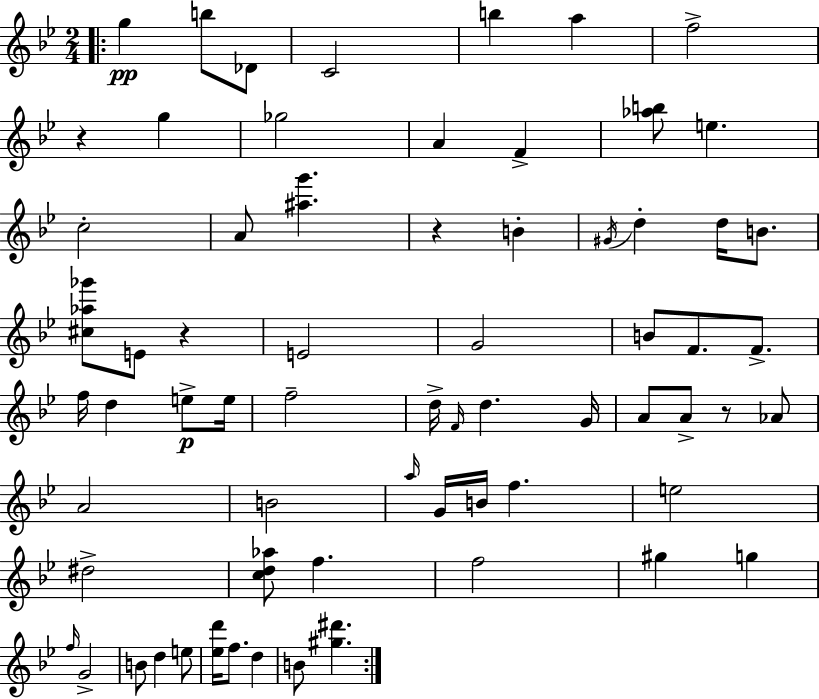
G5/q B5/e Db4/e C4/h B5/q A5/q F5/h R/q G5/q Gb5/h A4/q F4/q [Ab5,B5]/e E5/q. C5/h A4/e [A#5,G6]/q. R/q B4/q {G#4/s} D5/q D5/s B4/e. [C#5,Ab5,Gb6]/e E4/e R/q E4/h G4/h B4/e F4/e. F4/e. F5/s D5/q E5/e E5/s F5/h D5/s {F4/s} D5/q. G4/s A4/e A4/e R/e Ab4/e A4/h B4/h {A5/s} G4/s B4/s F5/q. E5/h D#5/h [C5,D5,Ab5]/e F5/q. F5/h G#5/q G5/q {F5/s} G4/h B4/e D5/q E5/e [Eb5,D6]/s F5/e. D5/q B4/e [G#5,D#6]/q.